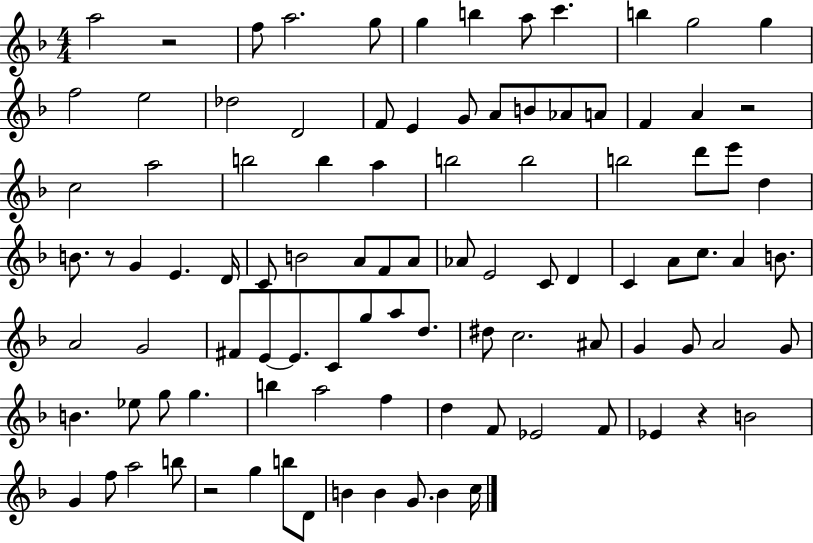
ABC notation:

X:1
T:
M:4/4
L:1/8
K:F
a4 z4 | f a6 g | g2 =b2 a c'3 | =b2 g4 g2 |
f4 e4 | _d4 =D4 | F E2 G A =B _A =A | F2 A2 z4 |
c4 a4 | =b4 =b2 a2 | =b4 =b4 | =b4 d' e' d2 |
=B3/2 z G2 E3 D/2 | C =B4 A F A | _A E4 C D2 | C2 A c3/2 A2 =B3/2 |
A4 G4 | ^F E- E3/2 C g a d3/2 | ^d c6 ^A | G2 G A4 G |
=B3 _e g g3 | =b2 a4 f2 | d2 F _E4 F | _E2 z2 =B4 |
G2 f a4 =b | z4 g2 =b D | =B2 =B2 G3/2 =B2 c/2 |]